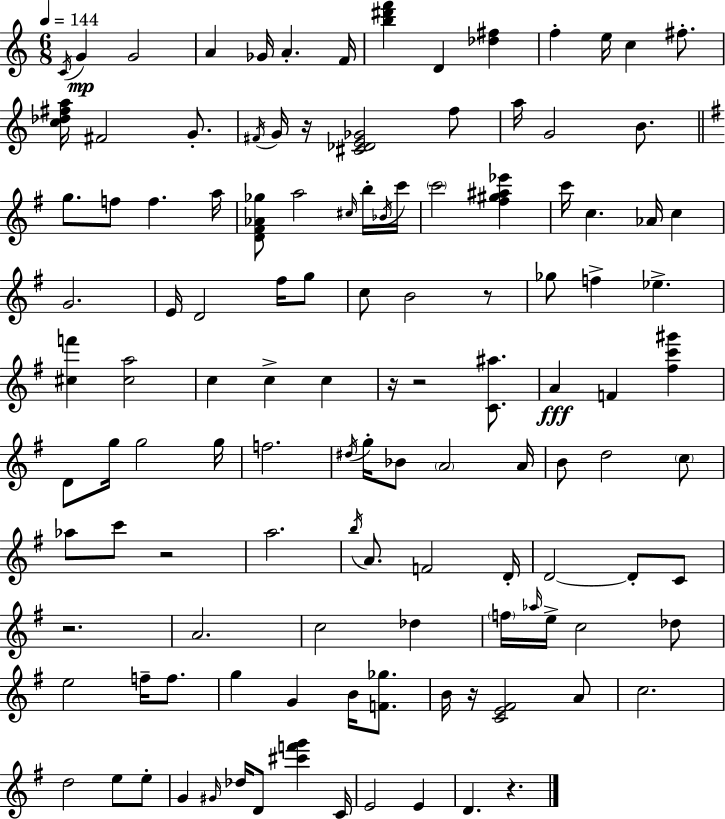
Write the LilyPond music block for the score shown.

{
  \clef treble
  \numericTimeSignature
  \time 6/8
  \key a \minor
  \tempo 4 = 144
  \acciaccatura { c'16 }\mp g'4 g'2 | a'4 ges'16 a'4.-. f'16 | <b'' dis''' f'''>4 d'4 <des'' fis''>4 | f''4-. e''16 c''4 fis''8.-. | \break <c'' des'' fis'' a''>16 fis'2 g'8.-. | \acciaccatura { fis'16 } g'16 r16 <cis' des' e' ges'>2 f''8 | a''16 g'2 b'8. | \bar "||" \break \key g \major g''8. f''8 f''4. a''16 | <d' fis' aes' ges''>8 a''2 \grace { cis''16 } b''16-. \acciaccatura { bes'16 } c'''16 | \parenthesize c'''2 <fis'' gis'' ais'' ees'''>4 | c'''16 c''4. aes'16 c''4 | \break g'2. | e'16 d'2 fis''16 g''8 | c''8 b'2 r8 | ges''8 f''4-> ees''4.-> | \break <cis'' f'''>4 <cis'' a''>2 | c''4 c''4-> c''4 | r16 r2 <c' ais''>8. | a'4\fff f'4 <fis'' c''' gis'''>4 | \break d'8 g''16 g''2 g''16 | f''2. | \acciaccatura { dis''16 } g''16-. bes'8 \parenthesize a'2 a'16 | b'8 d''2 \parenthesize c''8 | \break aes''8 c'''8 r2 | a''2. | \acciaccatura { b''16 } a'8. f'2 d'16-. | d'2~ d'8-. c'8 | \break r2. | a'2. | c''2 des''4 | \parenthesize f''16 \grace { aes''16 } e''16-> c''2 des''8 | \break e''2 f''16-- f''8. | g''4 g'4 b'16 <f' ges''>8. | b'16 r16 <c' e' fis'>2 a'8 | c''2. | \break d''2 e''8 e''8-. | g'4 \grace { gis'16 } des''16 d'8 <cis''' f''' g'''>4 c'16 | e'2 e'4 | d'4. r4. | \break \bar "|."
}